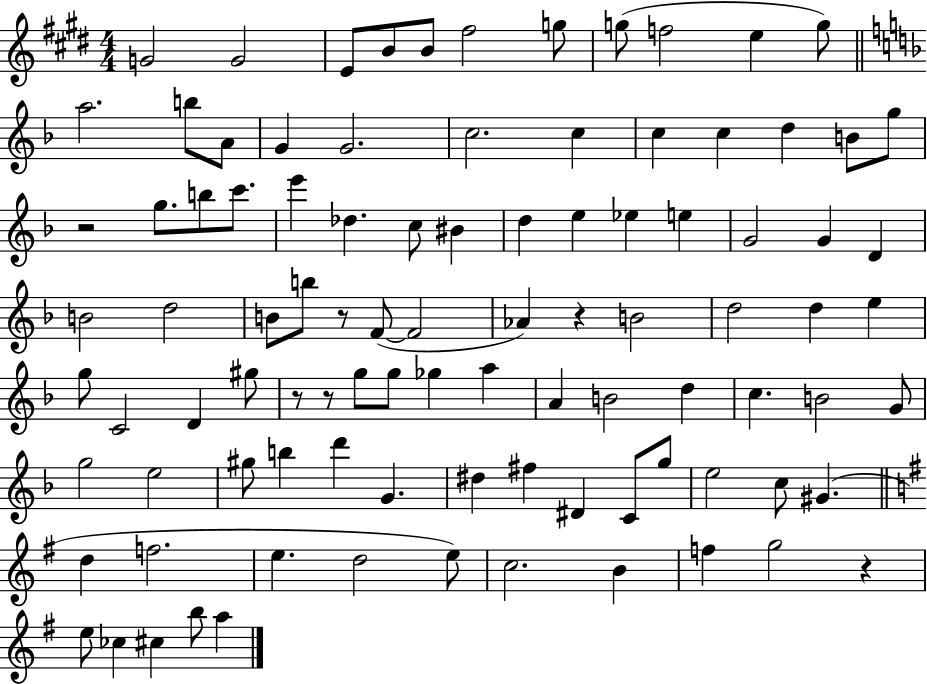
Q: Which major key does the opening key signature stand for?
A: E major